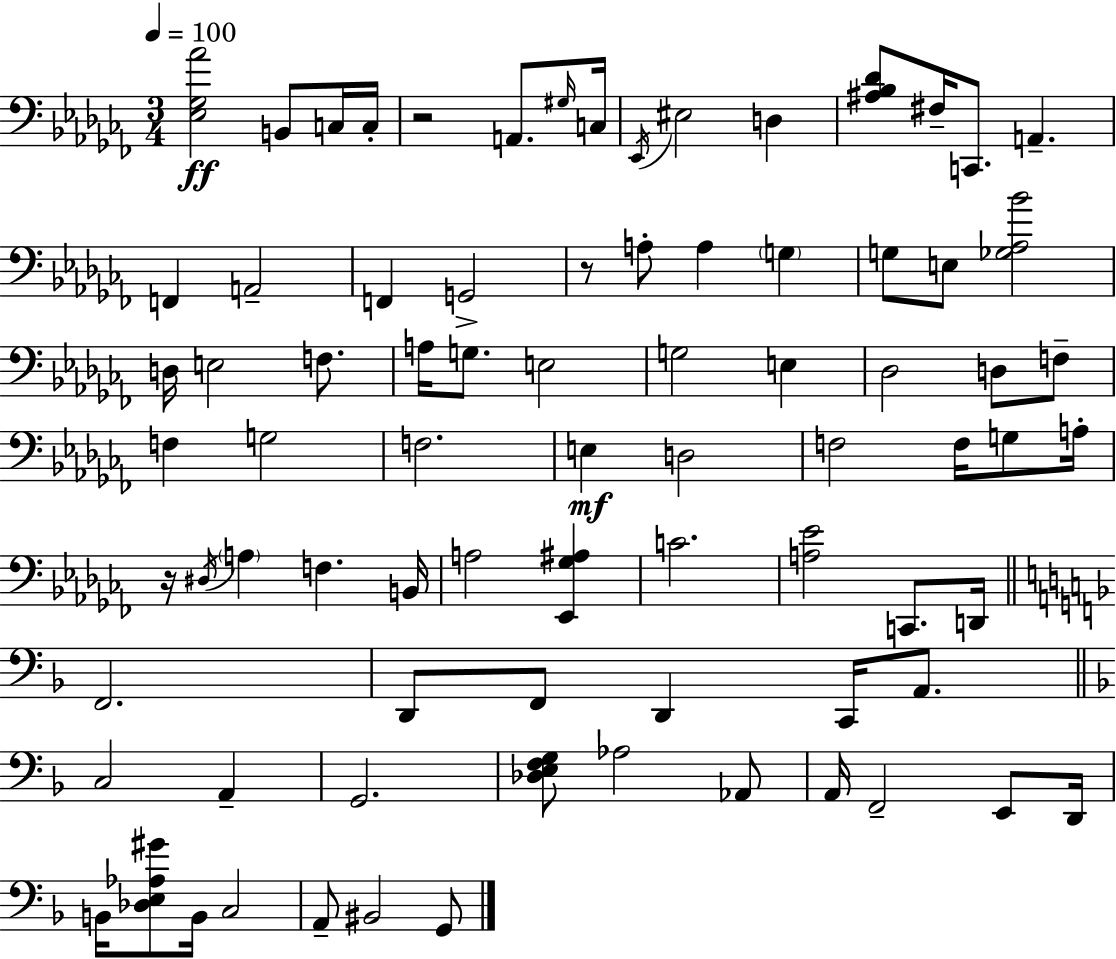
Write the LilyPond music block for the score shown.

{
  \clef bass
  \numericTimeSignature
  \time 3/4
  \key aes \minor
  \tempo 4 = 100
  <ees ges aes'>2\ff b,8 c16 c16-. | r2 a,8. \grace { gis16 } c16 | \acciaccatura { ees,16 } eis2 d4 | <ais bes des'>8 fis16-- c,8. a,4.-- | \break f,4 a,2-- | f,4 g,2-> | r8 a8-. a4 \parenthesize g4 | g8 e8 <ges aes bes'>2 | \break d16 e2 f8. | a16 g8. e2 | g2 e4 | des2 d8 f8-- | \break f4 g2 | f2. | e4\mf d2 | f2 f16 g8 a16-. | \break r16 \acciaccatura { dis16 } \parenthesize a4 f4. b,16 | a2 <ees, ges ais>4 | c'2. | <a ees'>2 c,8. d,16 | \break \bar "||" \break \key f \major f,2. | d,8 f,8 d,4 c,16 a,8. | \bar "||" \break \key d \minor c2 a,4-- | g,2. | <des e f g>8 aes2 aes,8 | a,16 f,2-- e,8 d,16 | \break b,16 <des e aes gis'>8 b,16 c2 | a,8-- bis,2 g,8 | \bar "|."
}